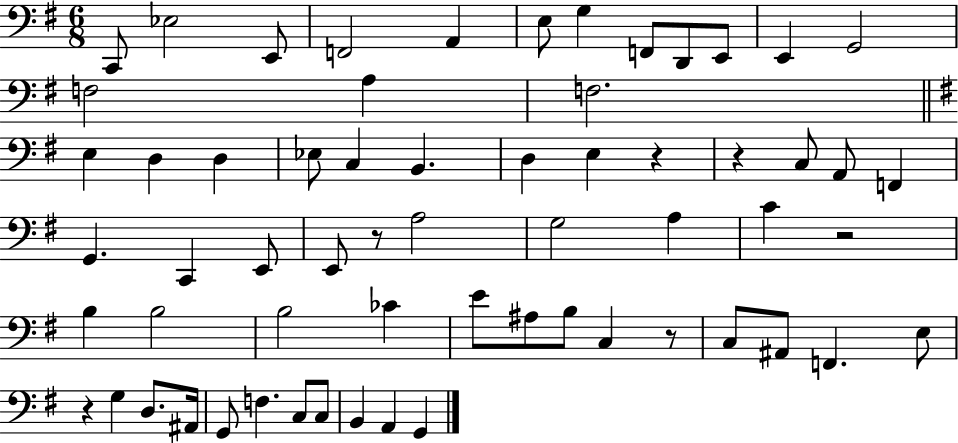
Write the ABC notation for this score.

X:1
T:
M:6/8
L:1/8
K:G clef=bass
C,, _E,4 =E,, | =F,,4 A,,2 | E, G,2 =F,, D,, E,, | E,,2 G,,4 |
=F,4 A,2 | =F,6 ||
K:G clef=bass
E,2 D,2 D,2 | _E, C,2 B,,3 | D,2 E,2 z2 | z2 C, A,, =F,,2 |
G,,3 C,,2 E,, | E,, z A,4 | G,4 A,2 | C2 z4 |
B,2 B,4 | B,4 _C2 | E ^A, B, C,2 z | C, ^A,, =F,,3 E, |
z2 G,2 D,3/2 ^A,,/2 | G,, =F,3 C, C, | B,,2 A,,2 G,,2 |]